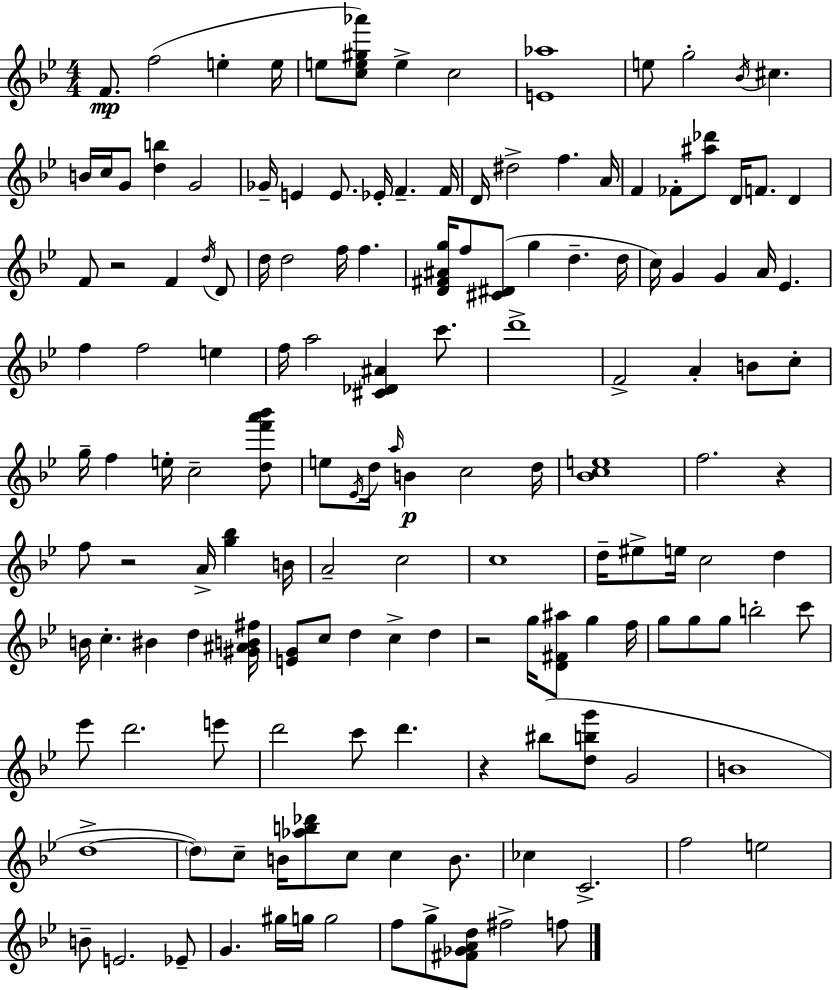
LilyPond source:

{
  \clef treble
  \numericTimeSignature
  \time 4/4
  \key bes \major
  f'8.\mp f''2( e''4-. e''16 | e''8 <c'' e'' gis'' aes'''>8) e''4-> c''2 | <e' aes''>1 | e''8 g''2-. \acciaccatura { bes'16 } cis''4. | \break b'16 c''16 g'8 <d'' b''>4 g'2 | ges'16-- e'4 e'8. ees'16-. f'4.-- f'16 | d'16 dis''2-> f''4. a'16 | f'4 fes'8-. <ais'' des'''>8 d'16 f'8. d'4 | \break f'8 r2 f'4 \acciaccatura { d''16 } d'8 | d''16 d''2 f''16 f''4. | <d' fis' ais' g''>16 f''8 <cis' dis'>8( g''4 d''4.-- d''16 | c''16) g'4 g'4 a'16 ees'4. | \break f''4 f''2 e''4 | f''16 a''2 <cis' des' ais'>4 c'''8. | d'''1-> | f'2-> a'4-. b'8 c''8-. | \break g''16-- f''4 e''16-. c''2-- <d'' f''' a''' bes'''>8 | e''8 \acciaccatura { ees'16 } d''16 \grace { a''16 }\p b'4 c''2 d''16 | <bes' c'' e''>1 | f''2. r4 | \break f''8 r2 a'16-> <g'' bes''>4 b'16 | a'2-- c''2 | c''1 | d''16-- eis''8-> e''16 c''2 d''4 | \break b'16 c''4.-. bis'4 d''4 <gis' ais' b' fis''>16 | <e' g'>8 c''8 d''4 c''4-> d''4 | r2 g''16 <d' fis' ais''>8 g''4 f''16 | g''8 g''8 g''8 b''2-. c'''8 | \break ees'''8 d'''2. e'''8 | d'''2 c'''8 d'''4. | r4 bis''8( <d'' b'' g'''>8 g'2 | b'1 | \break d''1->~ | \parenthesize d''8) c''8-- b'16 <aes'' b'' des'''>8 c''8 c''4 b'8. | ces''4 c'2.-> | f''2 e''2 | \break b'8-- e'2. ees'8-- | g'4. gis''16 g''16 g''2 | f''8 g''8-> <fis' ges' a' d''>8 fis''2-> f''8 | \bar "|."
}